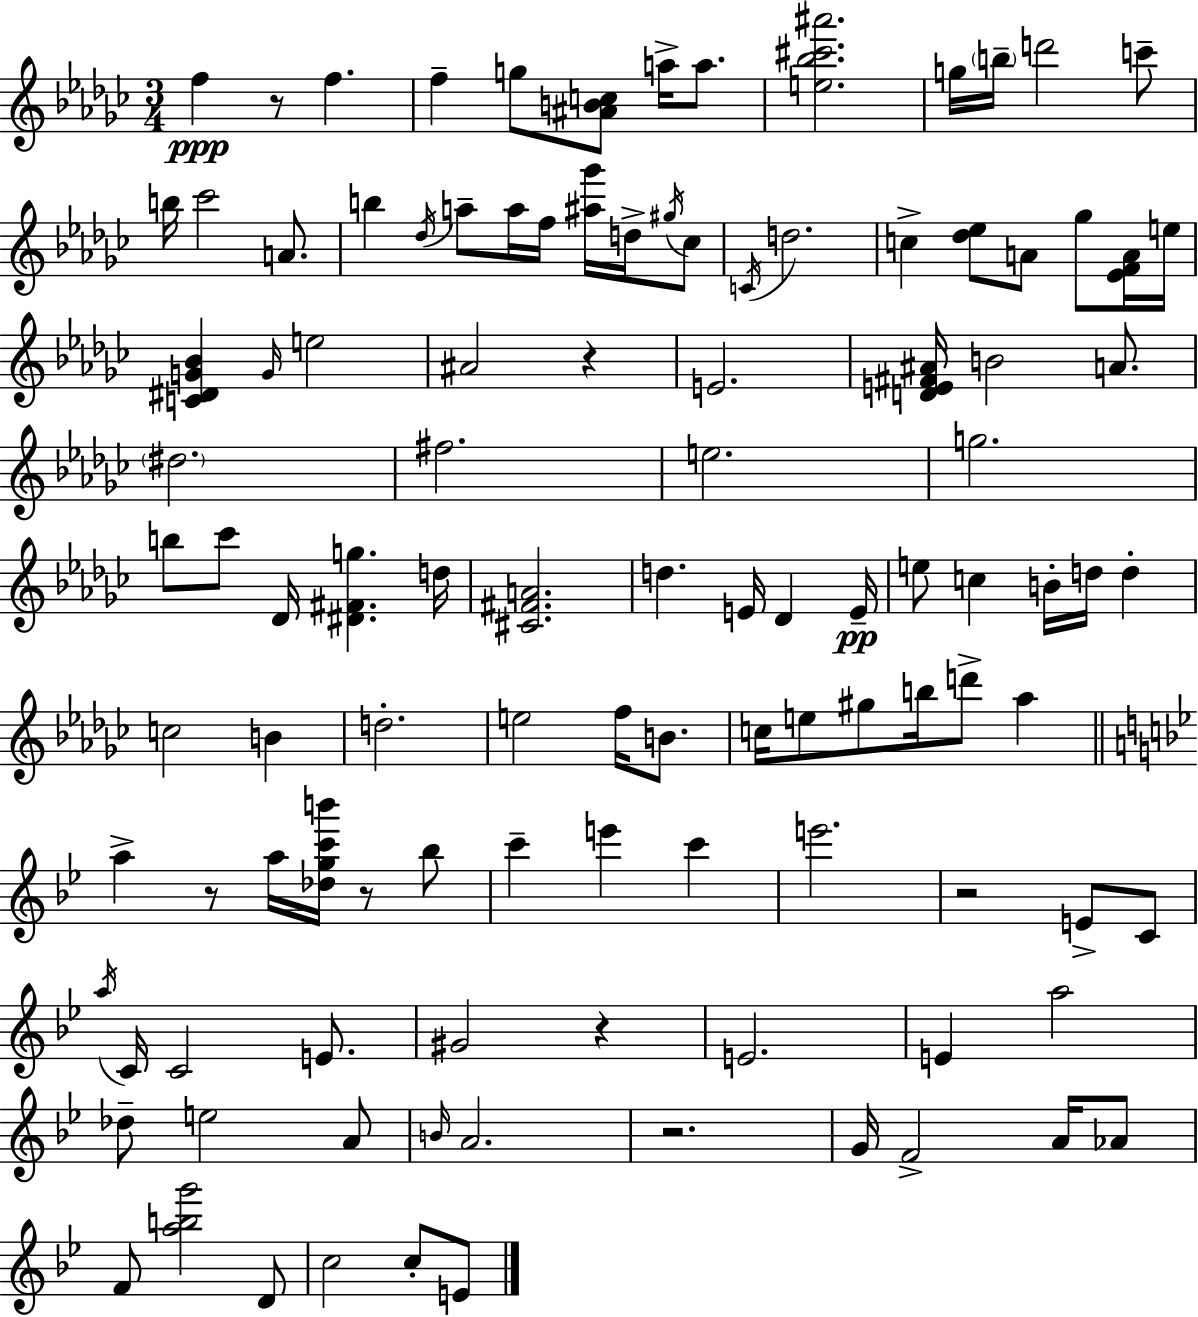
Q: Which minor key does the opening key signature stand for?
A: Eb minor